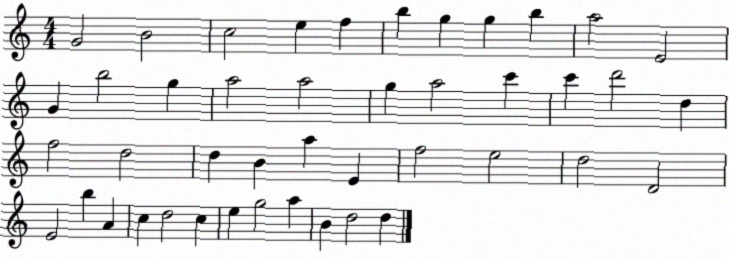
X:1
T:
M:4/4
L:1/8
K:C
G4 B4 | c4 e2 f2 | b2 g2 g2 b2 | a4 E4 |
G2 b4 g2 | a4 a4 | g2 a4 c'2 | c'2 d'4 d2 |
f4 d4 | d2 B2 a2 E2 | f4 e4 | d4 D4 |
E4 b2 A2 | c2 d4 c2 | e2 g4 a2 | B2 d4 d2 |]